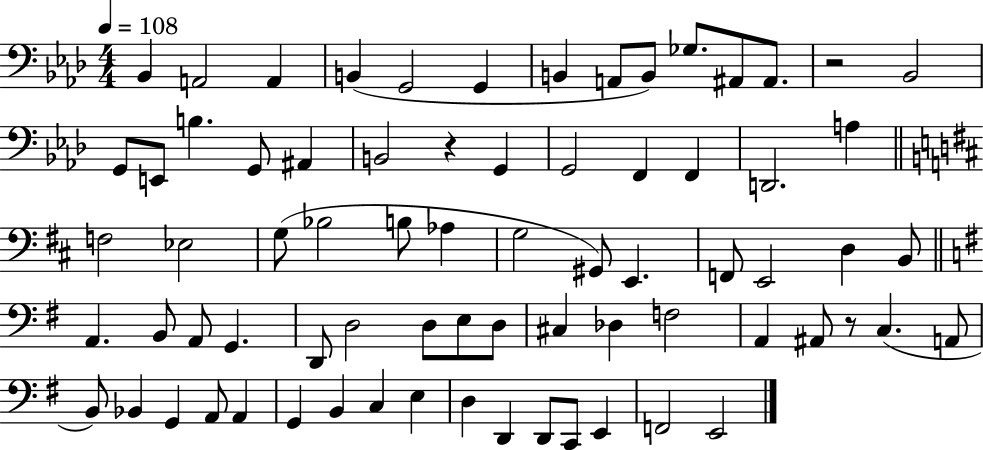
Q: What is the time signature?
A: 4/4